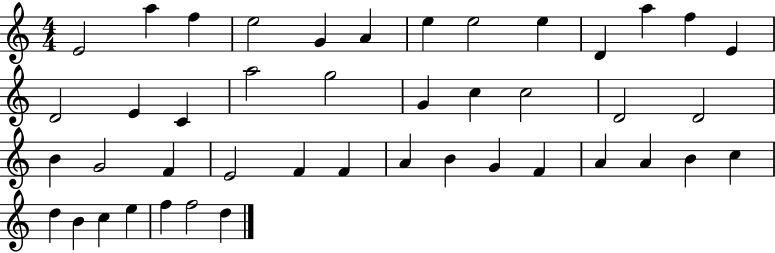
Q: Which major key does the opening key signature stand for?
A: C major